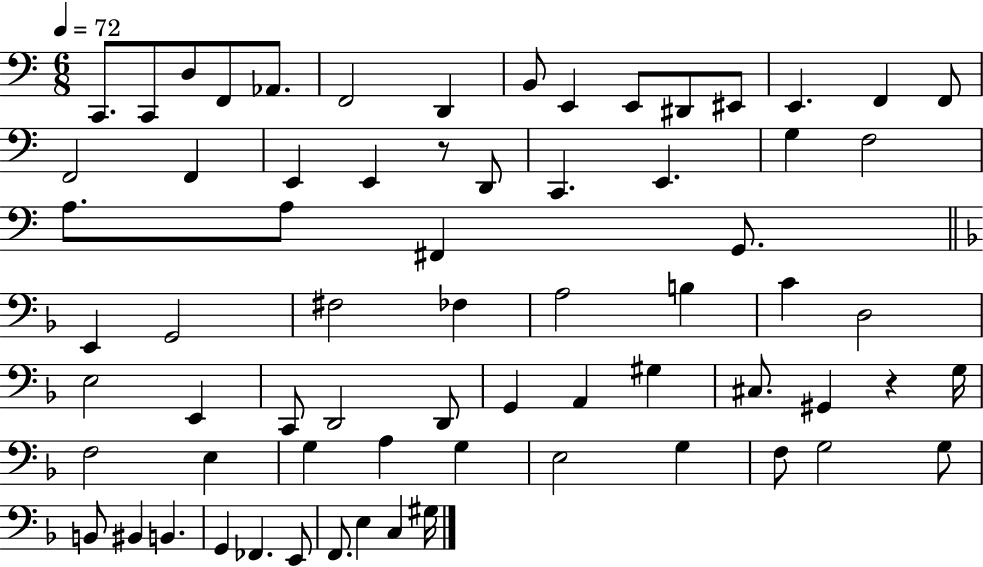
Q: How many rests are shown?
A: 2